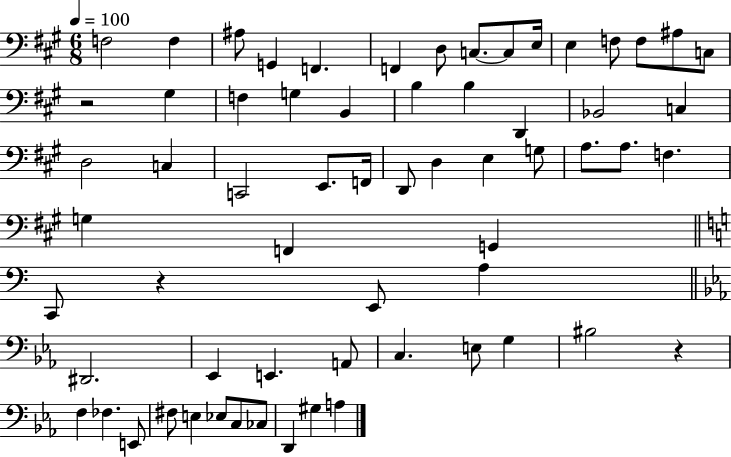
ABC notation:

X:1
T:
M:6/8
L:1/8
Q:1/4=100
K:A clef=bass
=F,4 =F,2 | ^A, =G,,2 =F,,3 | =F,,2 D, =C,3/2- =C, E,/2 | E,2 =F, =F, ^A, =C, |
z4 G,2 | =F,2 =G,2 B,,2 | B,2 B,2 D,,2 | _B,,4 =C,2 |
D,4 =C,2 | =C,,4 E,,3/2 =F,,/2 | D,, D,2 E,2 =G, | A,3/2 A,3/2 =F,3 |
=G,2 =F,,2 =G,,2 ||
K:Am clef=bass
C,, z2 E,, A,2 ||
K:Cm clef=bass
^D,,6 | E,,2 =E,,3 =A,, | C,3 =E, G,2 | ^B,4 z2 |
F,2 _F,3 =E,, | ^F, =E,2 _E, C, _C, | D,,2 ^G,2 =A,2 |]